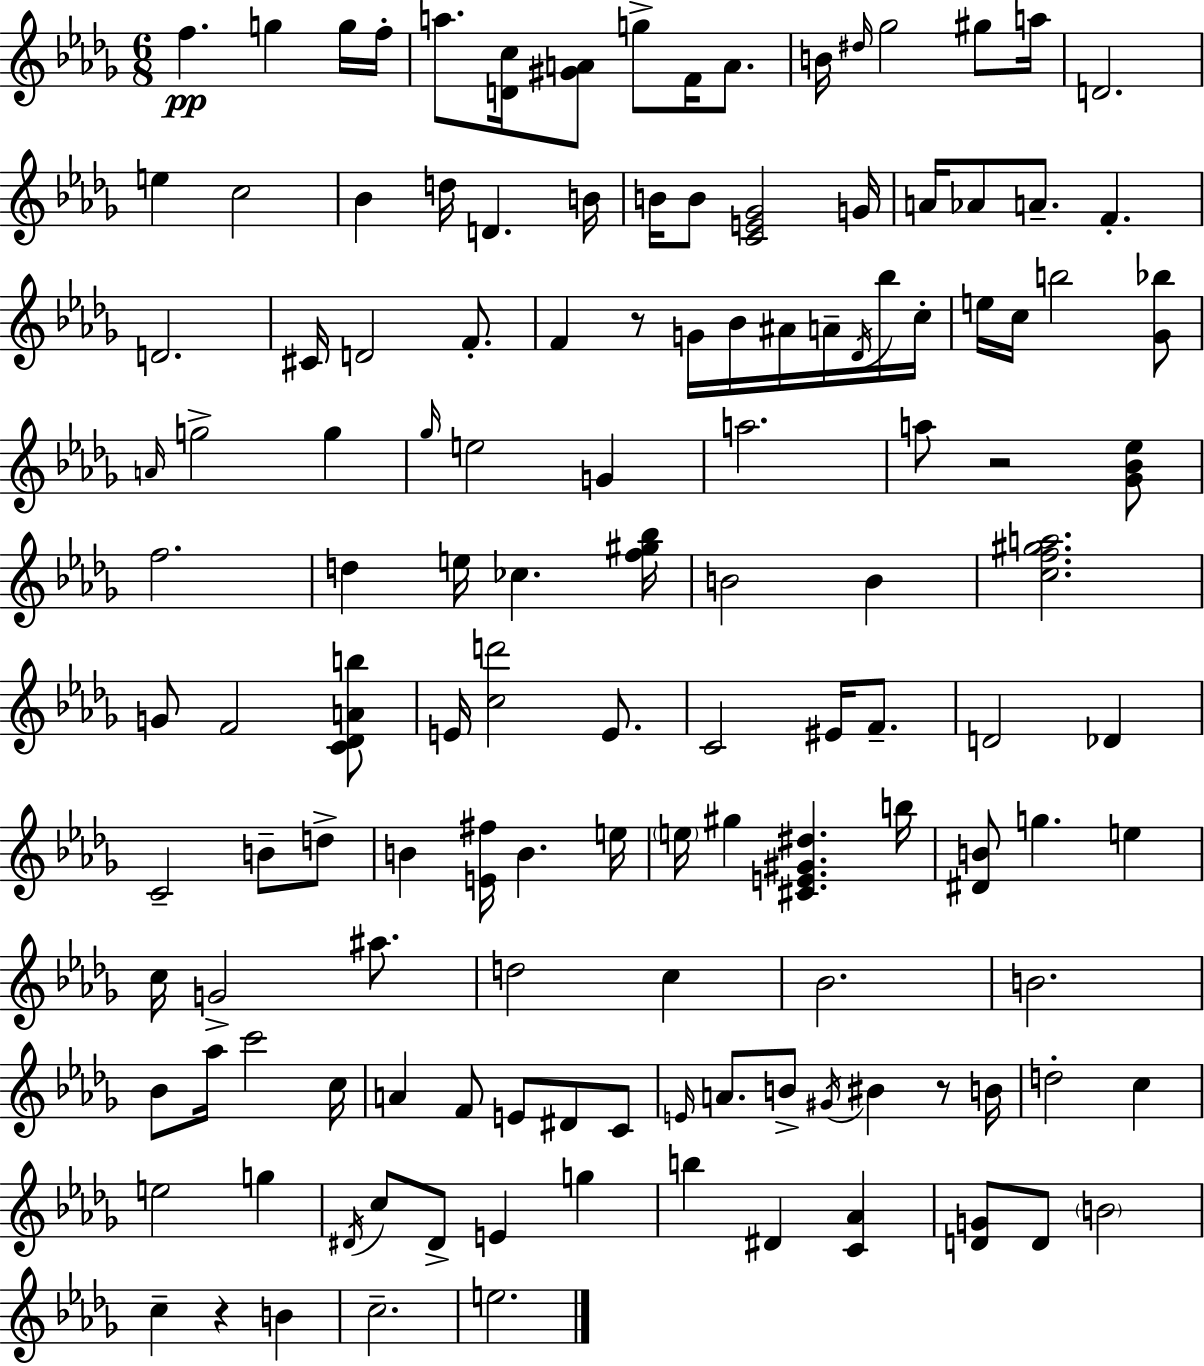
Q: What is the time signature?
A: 6/8